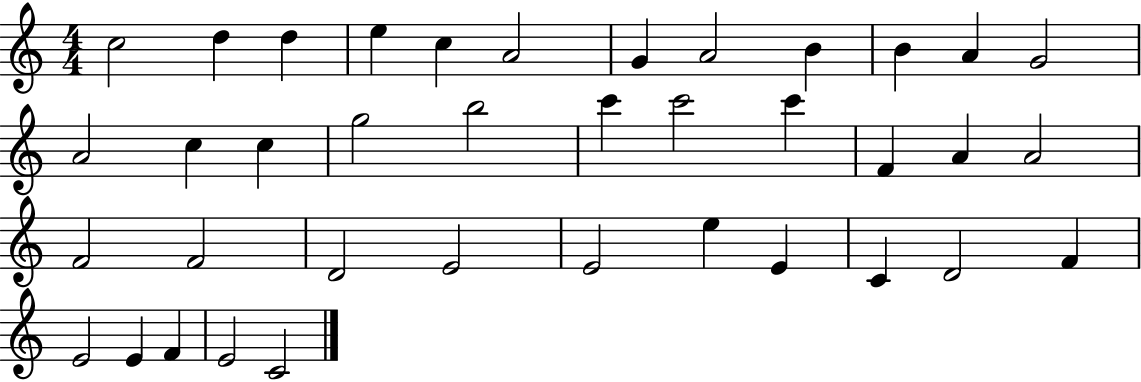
{
  \clef treble
  \numericTimeSignature
  \time 4/4
  \key c \major
  c''2 d''4 d''4 | e''4 c''4 a'2 | g'4 a'2 b'4 | b'4 a'4 g'2 | \break a'2 c''4 c''4 | g''2 b''2 | c'''4 c'''2 c'''4 | f'4 a'4 a'2 | \break f'2 f'2 | d'2 e'2 | e'2 e''4 e'4 | c'4 d'2 f'4 | \break e'2 e'4 f'4 | e'2 c'2 | \bar "|."
}